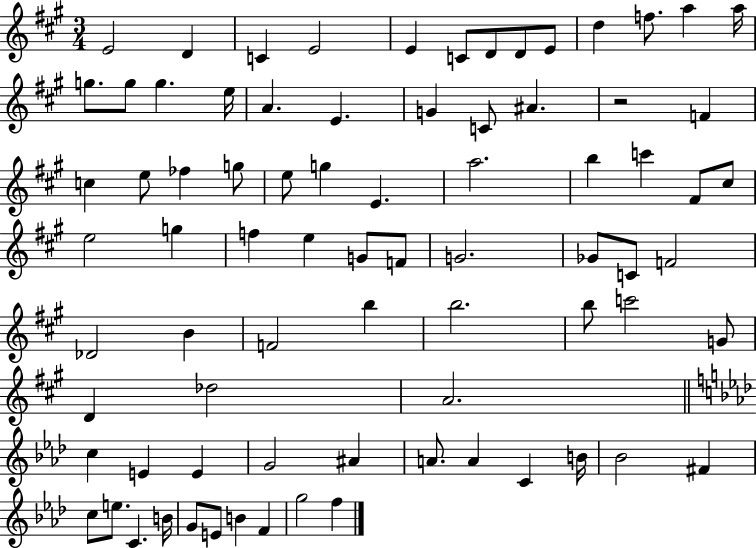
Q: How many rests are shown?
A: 1